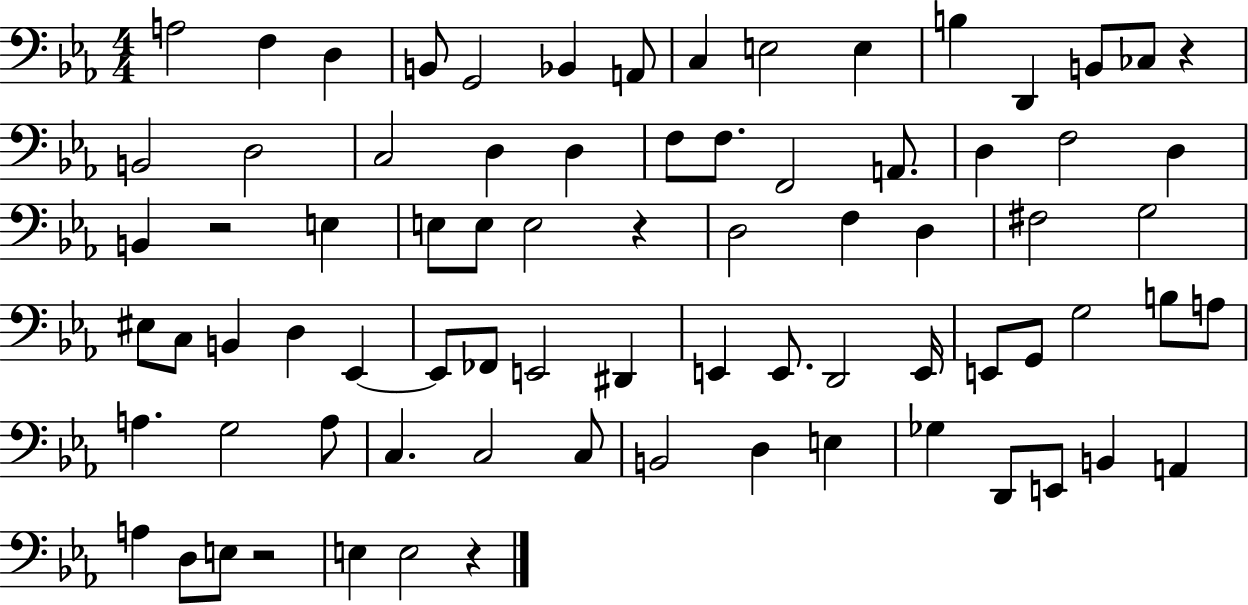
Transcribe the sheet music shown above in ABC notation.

X:1
T:
M:4/4
L:1/8
K:Eb clef=bass
=A,4 F,2 D,2 | =B,, G,,4 _B,,2 =A,, | C,2 =E,4 =E,2 | =B,2 D,,2 =B,, _C, z2 |
=B,,4 D,4 | C,4 D,2 D,2 | F, F,3/2 F,,4 =A,,3/2 | D,2 F,4 D,2 |
=B,,2 z4 =E,2 | =E, =E, =E,4 z2 | D,4 F,2 D,2 | ^F,4 G,4 |
^E, C, =B,,2 D,2 _E,,2- | E,, _F,, =E,,4 ^D,,2 | =E,,2 =E,,3/2 D,,4 =E,,/2 | =E,, G,, G,4 =B, =A, |
=A,3 G,4 =A, | C,3 C,4 C, | =B,,4 D,2 =E,2 | _G,2 D,, =E,, =B,,2 =A,,2 |
=A,2 D, =E, z4 | =E,2 =E,4 z2 |]